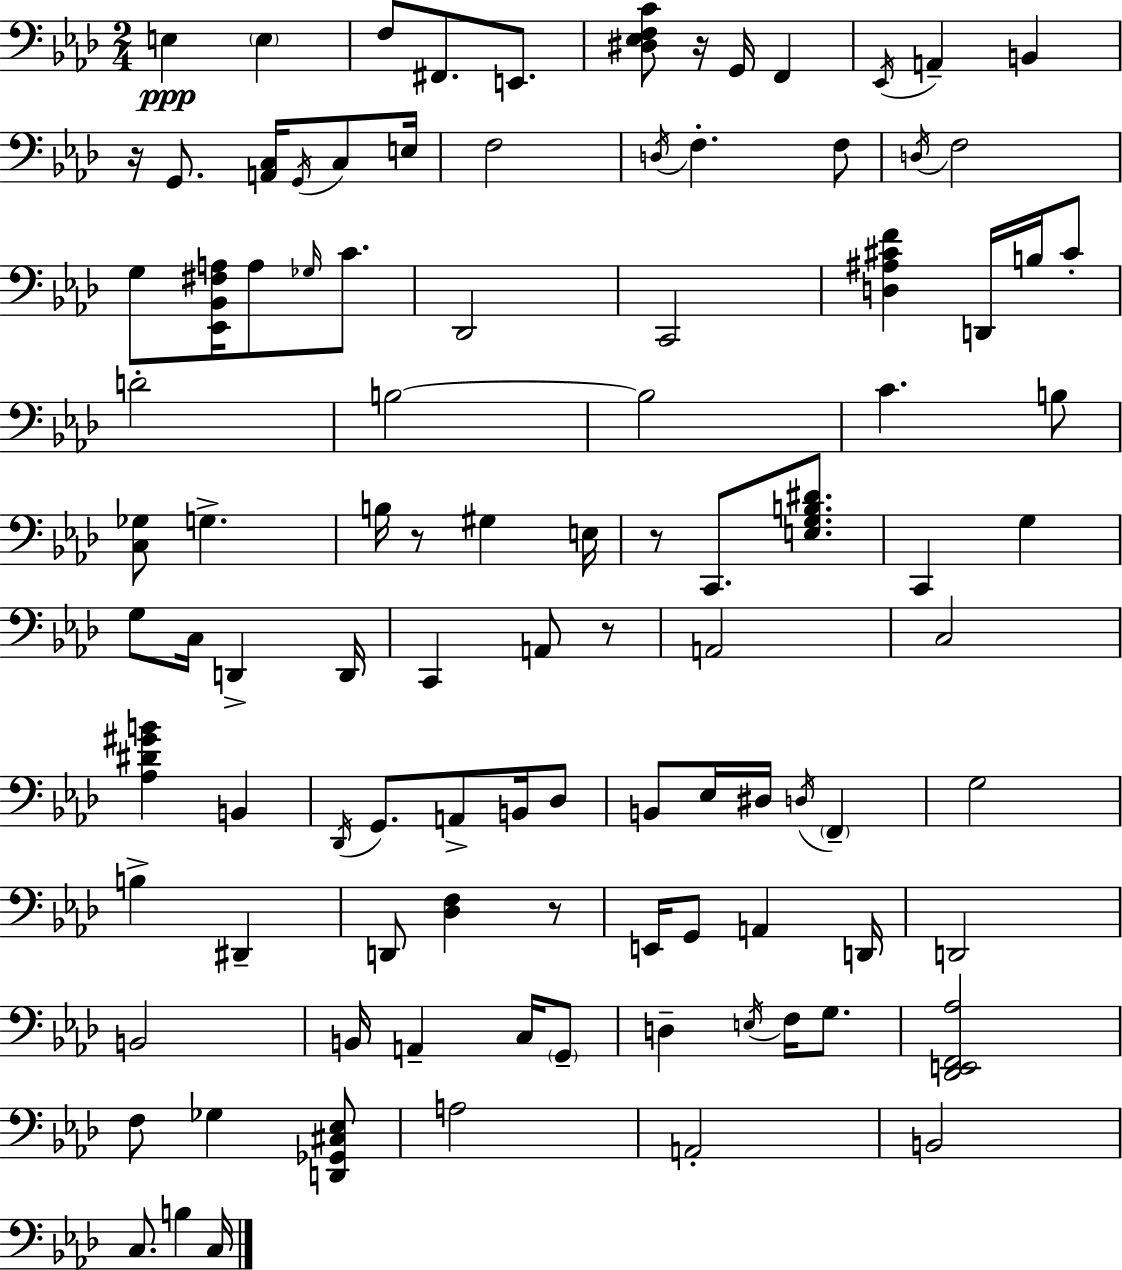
X:1
T:
M:2/4
L:1/8
K:Ab clef=bass
!ppp!=E,2 =E,2 | F, ^F,,3/2 =E,,3/2 | [^D,E,F,C] z/2 G,,/2 F,,2 | {/E,,/2} !tenuto!=A,,2 =B,,2 |
z/2 G,,3/2 [=A,,C,]/2 {/G,,/2} C, =E,/2 | F,4 | {/=D,/2} .F,3 F, | {/=D,/2} F,4 |
G, [E,,B,,^F,=A,]/2 =A, {_G,/2} C3/2 | D,,4 | C,,4 | [=D,^A,^CF]2 =D,,/2 =B,/2 .^C |
.=D4 | =B,4- | =B,4 | C3 =B, |
[C,_G,] !accent!=G,3 | =B,/2 z ^G,2 =E,/2 | z C,,3/2 [=E,G,=B,^D]3/2 | C,,2 G,2 |
G, C,/2 !accent!=D,,2 =D,,/2 | C,,2 =A,, z | =A,,4 | C,4 |
[A,^D^G=B]2 =B,,2 | {/D,,/2} G,,3/2 !accent!=A,, =B,,/2 D, | =B,, E,/2 ^D,/2 {/=D,/2} !tenuto!F,,2 | G,4 |
!accent!=B,2 !tenuto!^D,,2 | =D,, [_D,F,]2 z | =E,,/2 G,, =A,,2 =D,,/2 | =D,,4 |
=B,,4 | =B,,/2 !tenuto!=A,,2 C,/2 !tenuto!G,, | !tenuto!=D,2 {/=E,/2} F,/2 G,3/2 | [D,,=E,,F,,A,]4 |
F, _G,2 [=D,,_G,,^C,E,] | =A,4 | .=A,,4 | =B,,4 |
C,3/2 =B,2 C,/2 |]